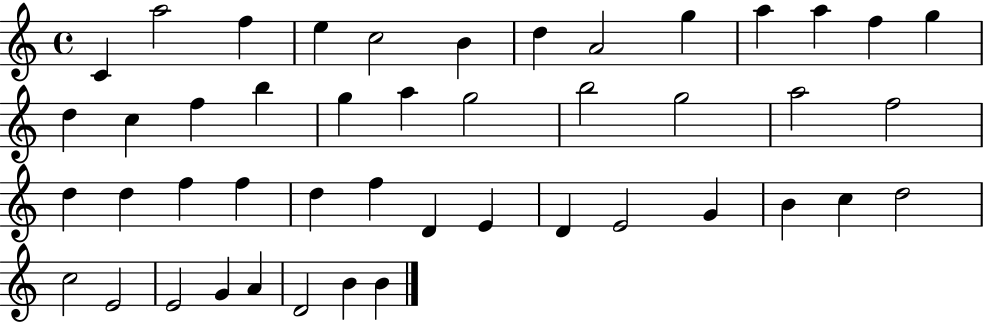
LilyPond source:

{
  \clef treble
  \time 4/4
  \defaultTimeSignature
  \key c \major
  c'4 a''2 f''4 | e''4 c''2 b'4 | d''4 a'2 g''4 | a''4 a''4 f''4 g''4 | \break d''4 c''4 f''4 b''4 | g''4 a''4 g''2 | b''2 g''2 | a''2 f''2 | \break d''4 d''4 f''4 f''4 | d''4 f''4 d'4 e'4 | d'4 e'2 g'4 | b'4 c''4 d''2 | \break c''2 e'2 | e'2 g'4 a'4 | d'2 b'4 b'4 | \bar "|."
}